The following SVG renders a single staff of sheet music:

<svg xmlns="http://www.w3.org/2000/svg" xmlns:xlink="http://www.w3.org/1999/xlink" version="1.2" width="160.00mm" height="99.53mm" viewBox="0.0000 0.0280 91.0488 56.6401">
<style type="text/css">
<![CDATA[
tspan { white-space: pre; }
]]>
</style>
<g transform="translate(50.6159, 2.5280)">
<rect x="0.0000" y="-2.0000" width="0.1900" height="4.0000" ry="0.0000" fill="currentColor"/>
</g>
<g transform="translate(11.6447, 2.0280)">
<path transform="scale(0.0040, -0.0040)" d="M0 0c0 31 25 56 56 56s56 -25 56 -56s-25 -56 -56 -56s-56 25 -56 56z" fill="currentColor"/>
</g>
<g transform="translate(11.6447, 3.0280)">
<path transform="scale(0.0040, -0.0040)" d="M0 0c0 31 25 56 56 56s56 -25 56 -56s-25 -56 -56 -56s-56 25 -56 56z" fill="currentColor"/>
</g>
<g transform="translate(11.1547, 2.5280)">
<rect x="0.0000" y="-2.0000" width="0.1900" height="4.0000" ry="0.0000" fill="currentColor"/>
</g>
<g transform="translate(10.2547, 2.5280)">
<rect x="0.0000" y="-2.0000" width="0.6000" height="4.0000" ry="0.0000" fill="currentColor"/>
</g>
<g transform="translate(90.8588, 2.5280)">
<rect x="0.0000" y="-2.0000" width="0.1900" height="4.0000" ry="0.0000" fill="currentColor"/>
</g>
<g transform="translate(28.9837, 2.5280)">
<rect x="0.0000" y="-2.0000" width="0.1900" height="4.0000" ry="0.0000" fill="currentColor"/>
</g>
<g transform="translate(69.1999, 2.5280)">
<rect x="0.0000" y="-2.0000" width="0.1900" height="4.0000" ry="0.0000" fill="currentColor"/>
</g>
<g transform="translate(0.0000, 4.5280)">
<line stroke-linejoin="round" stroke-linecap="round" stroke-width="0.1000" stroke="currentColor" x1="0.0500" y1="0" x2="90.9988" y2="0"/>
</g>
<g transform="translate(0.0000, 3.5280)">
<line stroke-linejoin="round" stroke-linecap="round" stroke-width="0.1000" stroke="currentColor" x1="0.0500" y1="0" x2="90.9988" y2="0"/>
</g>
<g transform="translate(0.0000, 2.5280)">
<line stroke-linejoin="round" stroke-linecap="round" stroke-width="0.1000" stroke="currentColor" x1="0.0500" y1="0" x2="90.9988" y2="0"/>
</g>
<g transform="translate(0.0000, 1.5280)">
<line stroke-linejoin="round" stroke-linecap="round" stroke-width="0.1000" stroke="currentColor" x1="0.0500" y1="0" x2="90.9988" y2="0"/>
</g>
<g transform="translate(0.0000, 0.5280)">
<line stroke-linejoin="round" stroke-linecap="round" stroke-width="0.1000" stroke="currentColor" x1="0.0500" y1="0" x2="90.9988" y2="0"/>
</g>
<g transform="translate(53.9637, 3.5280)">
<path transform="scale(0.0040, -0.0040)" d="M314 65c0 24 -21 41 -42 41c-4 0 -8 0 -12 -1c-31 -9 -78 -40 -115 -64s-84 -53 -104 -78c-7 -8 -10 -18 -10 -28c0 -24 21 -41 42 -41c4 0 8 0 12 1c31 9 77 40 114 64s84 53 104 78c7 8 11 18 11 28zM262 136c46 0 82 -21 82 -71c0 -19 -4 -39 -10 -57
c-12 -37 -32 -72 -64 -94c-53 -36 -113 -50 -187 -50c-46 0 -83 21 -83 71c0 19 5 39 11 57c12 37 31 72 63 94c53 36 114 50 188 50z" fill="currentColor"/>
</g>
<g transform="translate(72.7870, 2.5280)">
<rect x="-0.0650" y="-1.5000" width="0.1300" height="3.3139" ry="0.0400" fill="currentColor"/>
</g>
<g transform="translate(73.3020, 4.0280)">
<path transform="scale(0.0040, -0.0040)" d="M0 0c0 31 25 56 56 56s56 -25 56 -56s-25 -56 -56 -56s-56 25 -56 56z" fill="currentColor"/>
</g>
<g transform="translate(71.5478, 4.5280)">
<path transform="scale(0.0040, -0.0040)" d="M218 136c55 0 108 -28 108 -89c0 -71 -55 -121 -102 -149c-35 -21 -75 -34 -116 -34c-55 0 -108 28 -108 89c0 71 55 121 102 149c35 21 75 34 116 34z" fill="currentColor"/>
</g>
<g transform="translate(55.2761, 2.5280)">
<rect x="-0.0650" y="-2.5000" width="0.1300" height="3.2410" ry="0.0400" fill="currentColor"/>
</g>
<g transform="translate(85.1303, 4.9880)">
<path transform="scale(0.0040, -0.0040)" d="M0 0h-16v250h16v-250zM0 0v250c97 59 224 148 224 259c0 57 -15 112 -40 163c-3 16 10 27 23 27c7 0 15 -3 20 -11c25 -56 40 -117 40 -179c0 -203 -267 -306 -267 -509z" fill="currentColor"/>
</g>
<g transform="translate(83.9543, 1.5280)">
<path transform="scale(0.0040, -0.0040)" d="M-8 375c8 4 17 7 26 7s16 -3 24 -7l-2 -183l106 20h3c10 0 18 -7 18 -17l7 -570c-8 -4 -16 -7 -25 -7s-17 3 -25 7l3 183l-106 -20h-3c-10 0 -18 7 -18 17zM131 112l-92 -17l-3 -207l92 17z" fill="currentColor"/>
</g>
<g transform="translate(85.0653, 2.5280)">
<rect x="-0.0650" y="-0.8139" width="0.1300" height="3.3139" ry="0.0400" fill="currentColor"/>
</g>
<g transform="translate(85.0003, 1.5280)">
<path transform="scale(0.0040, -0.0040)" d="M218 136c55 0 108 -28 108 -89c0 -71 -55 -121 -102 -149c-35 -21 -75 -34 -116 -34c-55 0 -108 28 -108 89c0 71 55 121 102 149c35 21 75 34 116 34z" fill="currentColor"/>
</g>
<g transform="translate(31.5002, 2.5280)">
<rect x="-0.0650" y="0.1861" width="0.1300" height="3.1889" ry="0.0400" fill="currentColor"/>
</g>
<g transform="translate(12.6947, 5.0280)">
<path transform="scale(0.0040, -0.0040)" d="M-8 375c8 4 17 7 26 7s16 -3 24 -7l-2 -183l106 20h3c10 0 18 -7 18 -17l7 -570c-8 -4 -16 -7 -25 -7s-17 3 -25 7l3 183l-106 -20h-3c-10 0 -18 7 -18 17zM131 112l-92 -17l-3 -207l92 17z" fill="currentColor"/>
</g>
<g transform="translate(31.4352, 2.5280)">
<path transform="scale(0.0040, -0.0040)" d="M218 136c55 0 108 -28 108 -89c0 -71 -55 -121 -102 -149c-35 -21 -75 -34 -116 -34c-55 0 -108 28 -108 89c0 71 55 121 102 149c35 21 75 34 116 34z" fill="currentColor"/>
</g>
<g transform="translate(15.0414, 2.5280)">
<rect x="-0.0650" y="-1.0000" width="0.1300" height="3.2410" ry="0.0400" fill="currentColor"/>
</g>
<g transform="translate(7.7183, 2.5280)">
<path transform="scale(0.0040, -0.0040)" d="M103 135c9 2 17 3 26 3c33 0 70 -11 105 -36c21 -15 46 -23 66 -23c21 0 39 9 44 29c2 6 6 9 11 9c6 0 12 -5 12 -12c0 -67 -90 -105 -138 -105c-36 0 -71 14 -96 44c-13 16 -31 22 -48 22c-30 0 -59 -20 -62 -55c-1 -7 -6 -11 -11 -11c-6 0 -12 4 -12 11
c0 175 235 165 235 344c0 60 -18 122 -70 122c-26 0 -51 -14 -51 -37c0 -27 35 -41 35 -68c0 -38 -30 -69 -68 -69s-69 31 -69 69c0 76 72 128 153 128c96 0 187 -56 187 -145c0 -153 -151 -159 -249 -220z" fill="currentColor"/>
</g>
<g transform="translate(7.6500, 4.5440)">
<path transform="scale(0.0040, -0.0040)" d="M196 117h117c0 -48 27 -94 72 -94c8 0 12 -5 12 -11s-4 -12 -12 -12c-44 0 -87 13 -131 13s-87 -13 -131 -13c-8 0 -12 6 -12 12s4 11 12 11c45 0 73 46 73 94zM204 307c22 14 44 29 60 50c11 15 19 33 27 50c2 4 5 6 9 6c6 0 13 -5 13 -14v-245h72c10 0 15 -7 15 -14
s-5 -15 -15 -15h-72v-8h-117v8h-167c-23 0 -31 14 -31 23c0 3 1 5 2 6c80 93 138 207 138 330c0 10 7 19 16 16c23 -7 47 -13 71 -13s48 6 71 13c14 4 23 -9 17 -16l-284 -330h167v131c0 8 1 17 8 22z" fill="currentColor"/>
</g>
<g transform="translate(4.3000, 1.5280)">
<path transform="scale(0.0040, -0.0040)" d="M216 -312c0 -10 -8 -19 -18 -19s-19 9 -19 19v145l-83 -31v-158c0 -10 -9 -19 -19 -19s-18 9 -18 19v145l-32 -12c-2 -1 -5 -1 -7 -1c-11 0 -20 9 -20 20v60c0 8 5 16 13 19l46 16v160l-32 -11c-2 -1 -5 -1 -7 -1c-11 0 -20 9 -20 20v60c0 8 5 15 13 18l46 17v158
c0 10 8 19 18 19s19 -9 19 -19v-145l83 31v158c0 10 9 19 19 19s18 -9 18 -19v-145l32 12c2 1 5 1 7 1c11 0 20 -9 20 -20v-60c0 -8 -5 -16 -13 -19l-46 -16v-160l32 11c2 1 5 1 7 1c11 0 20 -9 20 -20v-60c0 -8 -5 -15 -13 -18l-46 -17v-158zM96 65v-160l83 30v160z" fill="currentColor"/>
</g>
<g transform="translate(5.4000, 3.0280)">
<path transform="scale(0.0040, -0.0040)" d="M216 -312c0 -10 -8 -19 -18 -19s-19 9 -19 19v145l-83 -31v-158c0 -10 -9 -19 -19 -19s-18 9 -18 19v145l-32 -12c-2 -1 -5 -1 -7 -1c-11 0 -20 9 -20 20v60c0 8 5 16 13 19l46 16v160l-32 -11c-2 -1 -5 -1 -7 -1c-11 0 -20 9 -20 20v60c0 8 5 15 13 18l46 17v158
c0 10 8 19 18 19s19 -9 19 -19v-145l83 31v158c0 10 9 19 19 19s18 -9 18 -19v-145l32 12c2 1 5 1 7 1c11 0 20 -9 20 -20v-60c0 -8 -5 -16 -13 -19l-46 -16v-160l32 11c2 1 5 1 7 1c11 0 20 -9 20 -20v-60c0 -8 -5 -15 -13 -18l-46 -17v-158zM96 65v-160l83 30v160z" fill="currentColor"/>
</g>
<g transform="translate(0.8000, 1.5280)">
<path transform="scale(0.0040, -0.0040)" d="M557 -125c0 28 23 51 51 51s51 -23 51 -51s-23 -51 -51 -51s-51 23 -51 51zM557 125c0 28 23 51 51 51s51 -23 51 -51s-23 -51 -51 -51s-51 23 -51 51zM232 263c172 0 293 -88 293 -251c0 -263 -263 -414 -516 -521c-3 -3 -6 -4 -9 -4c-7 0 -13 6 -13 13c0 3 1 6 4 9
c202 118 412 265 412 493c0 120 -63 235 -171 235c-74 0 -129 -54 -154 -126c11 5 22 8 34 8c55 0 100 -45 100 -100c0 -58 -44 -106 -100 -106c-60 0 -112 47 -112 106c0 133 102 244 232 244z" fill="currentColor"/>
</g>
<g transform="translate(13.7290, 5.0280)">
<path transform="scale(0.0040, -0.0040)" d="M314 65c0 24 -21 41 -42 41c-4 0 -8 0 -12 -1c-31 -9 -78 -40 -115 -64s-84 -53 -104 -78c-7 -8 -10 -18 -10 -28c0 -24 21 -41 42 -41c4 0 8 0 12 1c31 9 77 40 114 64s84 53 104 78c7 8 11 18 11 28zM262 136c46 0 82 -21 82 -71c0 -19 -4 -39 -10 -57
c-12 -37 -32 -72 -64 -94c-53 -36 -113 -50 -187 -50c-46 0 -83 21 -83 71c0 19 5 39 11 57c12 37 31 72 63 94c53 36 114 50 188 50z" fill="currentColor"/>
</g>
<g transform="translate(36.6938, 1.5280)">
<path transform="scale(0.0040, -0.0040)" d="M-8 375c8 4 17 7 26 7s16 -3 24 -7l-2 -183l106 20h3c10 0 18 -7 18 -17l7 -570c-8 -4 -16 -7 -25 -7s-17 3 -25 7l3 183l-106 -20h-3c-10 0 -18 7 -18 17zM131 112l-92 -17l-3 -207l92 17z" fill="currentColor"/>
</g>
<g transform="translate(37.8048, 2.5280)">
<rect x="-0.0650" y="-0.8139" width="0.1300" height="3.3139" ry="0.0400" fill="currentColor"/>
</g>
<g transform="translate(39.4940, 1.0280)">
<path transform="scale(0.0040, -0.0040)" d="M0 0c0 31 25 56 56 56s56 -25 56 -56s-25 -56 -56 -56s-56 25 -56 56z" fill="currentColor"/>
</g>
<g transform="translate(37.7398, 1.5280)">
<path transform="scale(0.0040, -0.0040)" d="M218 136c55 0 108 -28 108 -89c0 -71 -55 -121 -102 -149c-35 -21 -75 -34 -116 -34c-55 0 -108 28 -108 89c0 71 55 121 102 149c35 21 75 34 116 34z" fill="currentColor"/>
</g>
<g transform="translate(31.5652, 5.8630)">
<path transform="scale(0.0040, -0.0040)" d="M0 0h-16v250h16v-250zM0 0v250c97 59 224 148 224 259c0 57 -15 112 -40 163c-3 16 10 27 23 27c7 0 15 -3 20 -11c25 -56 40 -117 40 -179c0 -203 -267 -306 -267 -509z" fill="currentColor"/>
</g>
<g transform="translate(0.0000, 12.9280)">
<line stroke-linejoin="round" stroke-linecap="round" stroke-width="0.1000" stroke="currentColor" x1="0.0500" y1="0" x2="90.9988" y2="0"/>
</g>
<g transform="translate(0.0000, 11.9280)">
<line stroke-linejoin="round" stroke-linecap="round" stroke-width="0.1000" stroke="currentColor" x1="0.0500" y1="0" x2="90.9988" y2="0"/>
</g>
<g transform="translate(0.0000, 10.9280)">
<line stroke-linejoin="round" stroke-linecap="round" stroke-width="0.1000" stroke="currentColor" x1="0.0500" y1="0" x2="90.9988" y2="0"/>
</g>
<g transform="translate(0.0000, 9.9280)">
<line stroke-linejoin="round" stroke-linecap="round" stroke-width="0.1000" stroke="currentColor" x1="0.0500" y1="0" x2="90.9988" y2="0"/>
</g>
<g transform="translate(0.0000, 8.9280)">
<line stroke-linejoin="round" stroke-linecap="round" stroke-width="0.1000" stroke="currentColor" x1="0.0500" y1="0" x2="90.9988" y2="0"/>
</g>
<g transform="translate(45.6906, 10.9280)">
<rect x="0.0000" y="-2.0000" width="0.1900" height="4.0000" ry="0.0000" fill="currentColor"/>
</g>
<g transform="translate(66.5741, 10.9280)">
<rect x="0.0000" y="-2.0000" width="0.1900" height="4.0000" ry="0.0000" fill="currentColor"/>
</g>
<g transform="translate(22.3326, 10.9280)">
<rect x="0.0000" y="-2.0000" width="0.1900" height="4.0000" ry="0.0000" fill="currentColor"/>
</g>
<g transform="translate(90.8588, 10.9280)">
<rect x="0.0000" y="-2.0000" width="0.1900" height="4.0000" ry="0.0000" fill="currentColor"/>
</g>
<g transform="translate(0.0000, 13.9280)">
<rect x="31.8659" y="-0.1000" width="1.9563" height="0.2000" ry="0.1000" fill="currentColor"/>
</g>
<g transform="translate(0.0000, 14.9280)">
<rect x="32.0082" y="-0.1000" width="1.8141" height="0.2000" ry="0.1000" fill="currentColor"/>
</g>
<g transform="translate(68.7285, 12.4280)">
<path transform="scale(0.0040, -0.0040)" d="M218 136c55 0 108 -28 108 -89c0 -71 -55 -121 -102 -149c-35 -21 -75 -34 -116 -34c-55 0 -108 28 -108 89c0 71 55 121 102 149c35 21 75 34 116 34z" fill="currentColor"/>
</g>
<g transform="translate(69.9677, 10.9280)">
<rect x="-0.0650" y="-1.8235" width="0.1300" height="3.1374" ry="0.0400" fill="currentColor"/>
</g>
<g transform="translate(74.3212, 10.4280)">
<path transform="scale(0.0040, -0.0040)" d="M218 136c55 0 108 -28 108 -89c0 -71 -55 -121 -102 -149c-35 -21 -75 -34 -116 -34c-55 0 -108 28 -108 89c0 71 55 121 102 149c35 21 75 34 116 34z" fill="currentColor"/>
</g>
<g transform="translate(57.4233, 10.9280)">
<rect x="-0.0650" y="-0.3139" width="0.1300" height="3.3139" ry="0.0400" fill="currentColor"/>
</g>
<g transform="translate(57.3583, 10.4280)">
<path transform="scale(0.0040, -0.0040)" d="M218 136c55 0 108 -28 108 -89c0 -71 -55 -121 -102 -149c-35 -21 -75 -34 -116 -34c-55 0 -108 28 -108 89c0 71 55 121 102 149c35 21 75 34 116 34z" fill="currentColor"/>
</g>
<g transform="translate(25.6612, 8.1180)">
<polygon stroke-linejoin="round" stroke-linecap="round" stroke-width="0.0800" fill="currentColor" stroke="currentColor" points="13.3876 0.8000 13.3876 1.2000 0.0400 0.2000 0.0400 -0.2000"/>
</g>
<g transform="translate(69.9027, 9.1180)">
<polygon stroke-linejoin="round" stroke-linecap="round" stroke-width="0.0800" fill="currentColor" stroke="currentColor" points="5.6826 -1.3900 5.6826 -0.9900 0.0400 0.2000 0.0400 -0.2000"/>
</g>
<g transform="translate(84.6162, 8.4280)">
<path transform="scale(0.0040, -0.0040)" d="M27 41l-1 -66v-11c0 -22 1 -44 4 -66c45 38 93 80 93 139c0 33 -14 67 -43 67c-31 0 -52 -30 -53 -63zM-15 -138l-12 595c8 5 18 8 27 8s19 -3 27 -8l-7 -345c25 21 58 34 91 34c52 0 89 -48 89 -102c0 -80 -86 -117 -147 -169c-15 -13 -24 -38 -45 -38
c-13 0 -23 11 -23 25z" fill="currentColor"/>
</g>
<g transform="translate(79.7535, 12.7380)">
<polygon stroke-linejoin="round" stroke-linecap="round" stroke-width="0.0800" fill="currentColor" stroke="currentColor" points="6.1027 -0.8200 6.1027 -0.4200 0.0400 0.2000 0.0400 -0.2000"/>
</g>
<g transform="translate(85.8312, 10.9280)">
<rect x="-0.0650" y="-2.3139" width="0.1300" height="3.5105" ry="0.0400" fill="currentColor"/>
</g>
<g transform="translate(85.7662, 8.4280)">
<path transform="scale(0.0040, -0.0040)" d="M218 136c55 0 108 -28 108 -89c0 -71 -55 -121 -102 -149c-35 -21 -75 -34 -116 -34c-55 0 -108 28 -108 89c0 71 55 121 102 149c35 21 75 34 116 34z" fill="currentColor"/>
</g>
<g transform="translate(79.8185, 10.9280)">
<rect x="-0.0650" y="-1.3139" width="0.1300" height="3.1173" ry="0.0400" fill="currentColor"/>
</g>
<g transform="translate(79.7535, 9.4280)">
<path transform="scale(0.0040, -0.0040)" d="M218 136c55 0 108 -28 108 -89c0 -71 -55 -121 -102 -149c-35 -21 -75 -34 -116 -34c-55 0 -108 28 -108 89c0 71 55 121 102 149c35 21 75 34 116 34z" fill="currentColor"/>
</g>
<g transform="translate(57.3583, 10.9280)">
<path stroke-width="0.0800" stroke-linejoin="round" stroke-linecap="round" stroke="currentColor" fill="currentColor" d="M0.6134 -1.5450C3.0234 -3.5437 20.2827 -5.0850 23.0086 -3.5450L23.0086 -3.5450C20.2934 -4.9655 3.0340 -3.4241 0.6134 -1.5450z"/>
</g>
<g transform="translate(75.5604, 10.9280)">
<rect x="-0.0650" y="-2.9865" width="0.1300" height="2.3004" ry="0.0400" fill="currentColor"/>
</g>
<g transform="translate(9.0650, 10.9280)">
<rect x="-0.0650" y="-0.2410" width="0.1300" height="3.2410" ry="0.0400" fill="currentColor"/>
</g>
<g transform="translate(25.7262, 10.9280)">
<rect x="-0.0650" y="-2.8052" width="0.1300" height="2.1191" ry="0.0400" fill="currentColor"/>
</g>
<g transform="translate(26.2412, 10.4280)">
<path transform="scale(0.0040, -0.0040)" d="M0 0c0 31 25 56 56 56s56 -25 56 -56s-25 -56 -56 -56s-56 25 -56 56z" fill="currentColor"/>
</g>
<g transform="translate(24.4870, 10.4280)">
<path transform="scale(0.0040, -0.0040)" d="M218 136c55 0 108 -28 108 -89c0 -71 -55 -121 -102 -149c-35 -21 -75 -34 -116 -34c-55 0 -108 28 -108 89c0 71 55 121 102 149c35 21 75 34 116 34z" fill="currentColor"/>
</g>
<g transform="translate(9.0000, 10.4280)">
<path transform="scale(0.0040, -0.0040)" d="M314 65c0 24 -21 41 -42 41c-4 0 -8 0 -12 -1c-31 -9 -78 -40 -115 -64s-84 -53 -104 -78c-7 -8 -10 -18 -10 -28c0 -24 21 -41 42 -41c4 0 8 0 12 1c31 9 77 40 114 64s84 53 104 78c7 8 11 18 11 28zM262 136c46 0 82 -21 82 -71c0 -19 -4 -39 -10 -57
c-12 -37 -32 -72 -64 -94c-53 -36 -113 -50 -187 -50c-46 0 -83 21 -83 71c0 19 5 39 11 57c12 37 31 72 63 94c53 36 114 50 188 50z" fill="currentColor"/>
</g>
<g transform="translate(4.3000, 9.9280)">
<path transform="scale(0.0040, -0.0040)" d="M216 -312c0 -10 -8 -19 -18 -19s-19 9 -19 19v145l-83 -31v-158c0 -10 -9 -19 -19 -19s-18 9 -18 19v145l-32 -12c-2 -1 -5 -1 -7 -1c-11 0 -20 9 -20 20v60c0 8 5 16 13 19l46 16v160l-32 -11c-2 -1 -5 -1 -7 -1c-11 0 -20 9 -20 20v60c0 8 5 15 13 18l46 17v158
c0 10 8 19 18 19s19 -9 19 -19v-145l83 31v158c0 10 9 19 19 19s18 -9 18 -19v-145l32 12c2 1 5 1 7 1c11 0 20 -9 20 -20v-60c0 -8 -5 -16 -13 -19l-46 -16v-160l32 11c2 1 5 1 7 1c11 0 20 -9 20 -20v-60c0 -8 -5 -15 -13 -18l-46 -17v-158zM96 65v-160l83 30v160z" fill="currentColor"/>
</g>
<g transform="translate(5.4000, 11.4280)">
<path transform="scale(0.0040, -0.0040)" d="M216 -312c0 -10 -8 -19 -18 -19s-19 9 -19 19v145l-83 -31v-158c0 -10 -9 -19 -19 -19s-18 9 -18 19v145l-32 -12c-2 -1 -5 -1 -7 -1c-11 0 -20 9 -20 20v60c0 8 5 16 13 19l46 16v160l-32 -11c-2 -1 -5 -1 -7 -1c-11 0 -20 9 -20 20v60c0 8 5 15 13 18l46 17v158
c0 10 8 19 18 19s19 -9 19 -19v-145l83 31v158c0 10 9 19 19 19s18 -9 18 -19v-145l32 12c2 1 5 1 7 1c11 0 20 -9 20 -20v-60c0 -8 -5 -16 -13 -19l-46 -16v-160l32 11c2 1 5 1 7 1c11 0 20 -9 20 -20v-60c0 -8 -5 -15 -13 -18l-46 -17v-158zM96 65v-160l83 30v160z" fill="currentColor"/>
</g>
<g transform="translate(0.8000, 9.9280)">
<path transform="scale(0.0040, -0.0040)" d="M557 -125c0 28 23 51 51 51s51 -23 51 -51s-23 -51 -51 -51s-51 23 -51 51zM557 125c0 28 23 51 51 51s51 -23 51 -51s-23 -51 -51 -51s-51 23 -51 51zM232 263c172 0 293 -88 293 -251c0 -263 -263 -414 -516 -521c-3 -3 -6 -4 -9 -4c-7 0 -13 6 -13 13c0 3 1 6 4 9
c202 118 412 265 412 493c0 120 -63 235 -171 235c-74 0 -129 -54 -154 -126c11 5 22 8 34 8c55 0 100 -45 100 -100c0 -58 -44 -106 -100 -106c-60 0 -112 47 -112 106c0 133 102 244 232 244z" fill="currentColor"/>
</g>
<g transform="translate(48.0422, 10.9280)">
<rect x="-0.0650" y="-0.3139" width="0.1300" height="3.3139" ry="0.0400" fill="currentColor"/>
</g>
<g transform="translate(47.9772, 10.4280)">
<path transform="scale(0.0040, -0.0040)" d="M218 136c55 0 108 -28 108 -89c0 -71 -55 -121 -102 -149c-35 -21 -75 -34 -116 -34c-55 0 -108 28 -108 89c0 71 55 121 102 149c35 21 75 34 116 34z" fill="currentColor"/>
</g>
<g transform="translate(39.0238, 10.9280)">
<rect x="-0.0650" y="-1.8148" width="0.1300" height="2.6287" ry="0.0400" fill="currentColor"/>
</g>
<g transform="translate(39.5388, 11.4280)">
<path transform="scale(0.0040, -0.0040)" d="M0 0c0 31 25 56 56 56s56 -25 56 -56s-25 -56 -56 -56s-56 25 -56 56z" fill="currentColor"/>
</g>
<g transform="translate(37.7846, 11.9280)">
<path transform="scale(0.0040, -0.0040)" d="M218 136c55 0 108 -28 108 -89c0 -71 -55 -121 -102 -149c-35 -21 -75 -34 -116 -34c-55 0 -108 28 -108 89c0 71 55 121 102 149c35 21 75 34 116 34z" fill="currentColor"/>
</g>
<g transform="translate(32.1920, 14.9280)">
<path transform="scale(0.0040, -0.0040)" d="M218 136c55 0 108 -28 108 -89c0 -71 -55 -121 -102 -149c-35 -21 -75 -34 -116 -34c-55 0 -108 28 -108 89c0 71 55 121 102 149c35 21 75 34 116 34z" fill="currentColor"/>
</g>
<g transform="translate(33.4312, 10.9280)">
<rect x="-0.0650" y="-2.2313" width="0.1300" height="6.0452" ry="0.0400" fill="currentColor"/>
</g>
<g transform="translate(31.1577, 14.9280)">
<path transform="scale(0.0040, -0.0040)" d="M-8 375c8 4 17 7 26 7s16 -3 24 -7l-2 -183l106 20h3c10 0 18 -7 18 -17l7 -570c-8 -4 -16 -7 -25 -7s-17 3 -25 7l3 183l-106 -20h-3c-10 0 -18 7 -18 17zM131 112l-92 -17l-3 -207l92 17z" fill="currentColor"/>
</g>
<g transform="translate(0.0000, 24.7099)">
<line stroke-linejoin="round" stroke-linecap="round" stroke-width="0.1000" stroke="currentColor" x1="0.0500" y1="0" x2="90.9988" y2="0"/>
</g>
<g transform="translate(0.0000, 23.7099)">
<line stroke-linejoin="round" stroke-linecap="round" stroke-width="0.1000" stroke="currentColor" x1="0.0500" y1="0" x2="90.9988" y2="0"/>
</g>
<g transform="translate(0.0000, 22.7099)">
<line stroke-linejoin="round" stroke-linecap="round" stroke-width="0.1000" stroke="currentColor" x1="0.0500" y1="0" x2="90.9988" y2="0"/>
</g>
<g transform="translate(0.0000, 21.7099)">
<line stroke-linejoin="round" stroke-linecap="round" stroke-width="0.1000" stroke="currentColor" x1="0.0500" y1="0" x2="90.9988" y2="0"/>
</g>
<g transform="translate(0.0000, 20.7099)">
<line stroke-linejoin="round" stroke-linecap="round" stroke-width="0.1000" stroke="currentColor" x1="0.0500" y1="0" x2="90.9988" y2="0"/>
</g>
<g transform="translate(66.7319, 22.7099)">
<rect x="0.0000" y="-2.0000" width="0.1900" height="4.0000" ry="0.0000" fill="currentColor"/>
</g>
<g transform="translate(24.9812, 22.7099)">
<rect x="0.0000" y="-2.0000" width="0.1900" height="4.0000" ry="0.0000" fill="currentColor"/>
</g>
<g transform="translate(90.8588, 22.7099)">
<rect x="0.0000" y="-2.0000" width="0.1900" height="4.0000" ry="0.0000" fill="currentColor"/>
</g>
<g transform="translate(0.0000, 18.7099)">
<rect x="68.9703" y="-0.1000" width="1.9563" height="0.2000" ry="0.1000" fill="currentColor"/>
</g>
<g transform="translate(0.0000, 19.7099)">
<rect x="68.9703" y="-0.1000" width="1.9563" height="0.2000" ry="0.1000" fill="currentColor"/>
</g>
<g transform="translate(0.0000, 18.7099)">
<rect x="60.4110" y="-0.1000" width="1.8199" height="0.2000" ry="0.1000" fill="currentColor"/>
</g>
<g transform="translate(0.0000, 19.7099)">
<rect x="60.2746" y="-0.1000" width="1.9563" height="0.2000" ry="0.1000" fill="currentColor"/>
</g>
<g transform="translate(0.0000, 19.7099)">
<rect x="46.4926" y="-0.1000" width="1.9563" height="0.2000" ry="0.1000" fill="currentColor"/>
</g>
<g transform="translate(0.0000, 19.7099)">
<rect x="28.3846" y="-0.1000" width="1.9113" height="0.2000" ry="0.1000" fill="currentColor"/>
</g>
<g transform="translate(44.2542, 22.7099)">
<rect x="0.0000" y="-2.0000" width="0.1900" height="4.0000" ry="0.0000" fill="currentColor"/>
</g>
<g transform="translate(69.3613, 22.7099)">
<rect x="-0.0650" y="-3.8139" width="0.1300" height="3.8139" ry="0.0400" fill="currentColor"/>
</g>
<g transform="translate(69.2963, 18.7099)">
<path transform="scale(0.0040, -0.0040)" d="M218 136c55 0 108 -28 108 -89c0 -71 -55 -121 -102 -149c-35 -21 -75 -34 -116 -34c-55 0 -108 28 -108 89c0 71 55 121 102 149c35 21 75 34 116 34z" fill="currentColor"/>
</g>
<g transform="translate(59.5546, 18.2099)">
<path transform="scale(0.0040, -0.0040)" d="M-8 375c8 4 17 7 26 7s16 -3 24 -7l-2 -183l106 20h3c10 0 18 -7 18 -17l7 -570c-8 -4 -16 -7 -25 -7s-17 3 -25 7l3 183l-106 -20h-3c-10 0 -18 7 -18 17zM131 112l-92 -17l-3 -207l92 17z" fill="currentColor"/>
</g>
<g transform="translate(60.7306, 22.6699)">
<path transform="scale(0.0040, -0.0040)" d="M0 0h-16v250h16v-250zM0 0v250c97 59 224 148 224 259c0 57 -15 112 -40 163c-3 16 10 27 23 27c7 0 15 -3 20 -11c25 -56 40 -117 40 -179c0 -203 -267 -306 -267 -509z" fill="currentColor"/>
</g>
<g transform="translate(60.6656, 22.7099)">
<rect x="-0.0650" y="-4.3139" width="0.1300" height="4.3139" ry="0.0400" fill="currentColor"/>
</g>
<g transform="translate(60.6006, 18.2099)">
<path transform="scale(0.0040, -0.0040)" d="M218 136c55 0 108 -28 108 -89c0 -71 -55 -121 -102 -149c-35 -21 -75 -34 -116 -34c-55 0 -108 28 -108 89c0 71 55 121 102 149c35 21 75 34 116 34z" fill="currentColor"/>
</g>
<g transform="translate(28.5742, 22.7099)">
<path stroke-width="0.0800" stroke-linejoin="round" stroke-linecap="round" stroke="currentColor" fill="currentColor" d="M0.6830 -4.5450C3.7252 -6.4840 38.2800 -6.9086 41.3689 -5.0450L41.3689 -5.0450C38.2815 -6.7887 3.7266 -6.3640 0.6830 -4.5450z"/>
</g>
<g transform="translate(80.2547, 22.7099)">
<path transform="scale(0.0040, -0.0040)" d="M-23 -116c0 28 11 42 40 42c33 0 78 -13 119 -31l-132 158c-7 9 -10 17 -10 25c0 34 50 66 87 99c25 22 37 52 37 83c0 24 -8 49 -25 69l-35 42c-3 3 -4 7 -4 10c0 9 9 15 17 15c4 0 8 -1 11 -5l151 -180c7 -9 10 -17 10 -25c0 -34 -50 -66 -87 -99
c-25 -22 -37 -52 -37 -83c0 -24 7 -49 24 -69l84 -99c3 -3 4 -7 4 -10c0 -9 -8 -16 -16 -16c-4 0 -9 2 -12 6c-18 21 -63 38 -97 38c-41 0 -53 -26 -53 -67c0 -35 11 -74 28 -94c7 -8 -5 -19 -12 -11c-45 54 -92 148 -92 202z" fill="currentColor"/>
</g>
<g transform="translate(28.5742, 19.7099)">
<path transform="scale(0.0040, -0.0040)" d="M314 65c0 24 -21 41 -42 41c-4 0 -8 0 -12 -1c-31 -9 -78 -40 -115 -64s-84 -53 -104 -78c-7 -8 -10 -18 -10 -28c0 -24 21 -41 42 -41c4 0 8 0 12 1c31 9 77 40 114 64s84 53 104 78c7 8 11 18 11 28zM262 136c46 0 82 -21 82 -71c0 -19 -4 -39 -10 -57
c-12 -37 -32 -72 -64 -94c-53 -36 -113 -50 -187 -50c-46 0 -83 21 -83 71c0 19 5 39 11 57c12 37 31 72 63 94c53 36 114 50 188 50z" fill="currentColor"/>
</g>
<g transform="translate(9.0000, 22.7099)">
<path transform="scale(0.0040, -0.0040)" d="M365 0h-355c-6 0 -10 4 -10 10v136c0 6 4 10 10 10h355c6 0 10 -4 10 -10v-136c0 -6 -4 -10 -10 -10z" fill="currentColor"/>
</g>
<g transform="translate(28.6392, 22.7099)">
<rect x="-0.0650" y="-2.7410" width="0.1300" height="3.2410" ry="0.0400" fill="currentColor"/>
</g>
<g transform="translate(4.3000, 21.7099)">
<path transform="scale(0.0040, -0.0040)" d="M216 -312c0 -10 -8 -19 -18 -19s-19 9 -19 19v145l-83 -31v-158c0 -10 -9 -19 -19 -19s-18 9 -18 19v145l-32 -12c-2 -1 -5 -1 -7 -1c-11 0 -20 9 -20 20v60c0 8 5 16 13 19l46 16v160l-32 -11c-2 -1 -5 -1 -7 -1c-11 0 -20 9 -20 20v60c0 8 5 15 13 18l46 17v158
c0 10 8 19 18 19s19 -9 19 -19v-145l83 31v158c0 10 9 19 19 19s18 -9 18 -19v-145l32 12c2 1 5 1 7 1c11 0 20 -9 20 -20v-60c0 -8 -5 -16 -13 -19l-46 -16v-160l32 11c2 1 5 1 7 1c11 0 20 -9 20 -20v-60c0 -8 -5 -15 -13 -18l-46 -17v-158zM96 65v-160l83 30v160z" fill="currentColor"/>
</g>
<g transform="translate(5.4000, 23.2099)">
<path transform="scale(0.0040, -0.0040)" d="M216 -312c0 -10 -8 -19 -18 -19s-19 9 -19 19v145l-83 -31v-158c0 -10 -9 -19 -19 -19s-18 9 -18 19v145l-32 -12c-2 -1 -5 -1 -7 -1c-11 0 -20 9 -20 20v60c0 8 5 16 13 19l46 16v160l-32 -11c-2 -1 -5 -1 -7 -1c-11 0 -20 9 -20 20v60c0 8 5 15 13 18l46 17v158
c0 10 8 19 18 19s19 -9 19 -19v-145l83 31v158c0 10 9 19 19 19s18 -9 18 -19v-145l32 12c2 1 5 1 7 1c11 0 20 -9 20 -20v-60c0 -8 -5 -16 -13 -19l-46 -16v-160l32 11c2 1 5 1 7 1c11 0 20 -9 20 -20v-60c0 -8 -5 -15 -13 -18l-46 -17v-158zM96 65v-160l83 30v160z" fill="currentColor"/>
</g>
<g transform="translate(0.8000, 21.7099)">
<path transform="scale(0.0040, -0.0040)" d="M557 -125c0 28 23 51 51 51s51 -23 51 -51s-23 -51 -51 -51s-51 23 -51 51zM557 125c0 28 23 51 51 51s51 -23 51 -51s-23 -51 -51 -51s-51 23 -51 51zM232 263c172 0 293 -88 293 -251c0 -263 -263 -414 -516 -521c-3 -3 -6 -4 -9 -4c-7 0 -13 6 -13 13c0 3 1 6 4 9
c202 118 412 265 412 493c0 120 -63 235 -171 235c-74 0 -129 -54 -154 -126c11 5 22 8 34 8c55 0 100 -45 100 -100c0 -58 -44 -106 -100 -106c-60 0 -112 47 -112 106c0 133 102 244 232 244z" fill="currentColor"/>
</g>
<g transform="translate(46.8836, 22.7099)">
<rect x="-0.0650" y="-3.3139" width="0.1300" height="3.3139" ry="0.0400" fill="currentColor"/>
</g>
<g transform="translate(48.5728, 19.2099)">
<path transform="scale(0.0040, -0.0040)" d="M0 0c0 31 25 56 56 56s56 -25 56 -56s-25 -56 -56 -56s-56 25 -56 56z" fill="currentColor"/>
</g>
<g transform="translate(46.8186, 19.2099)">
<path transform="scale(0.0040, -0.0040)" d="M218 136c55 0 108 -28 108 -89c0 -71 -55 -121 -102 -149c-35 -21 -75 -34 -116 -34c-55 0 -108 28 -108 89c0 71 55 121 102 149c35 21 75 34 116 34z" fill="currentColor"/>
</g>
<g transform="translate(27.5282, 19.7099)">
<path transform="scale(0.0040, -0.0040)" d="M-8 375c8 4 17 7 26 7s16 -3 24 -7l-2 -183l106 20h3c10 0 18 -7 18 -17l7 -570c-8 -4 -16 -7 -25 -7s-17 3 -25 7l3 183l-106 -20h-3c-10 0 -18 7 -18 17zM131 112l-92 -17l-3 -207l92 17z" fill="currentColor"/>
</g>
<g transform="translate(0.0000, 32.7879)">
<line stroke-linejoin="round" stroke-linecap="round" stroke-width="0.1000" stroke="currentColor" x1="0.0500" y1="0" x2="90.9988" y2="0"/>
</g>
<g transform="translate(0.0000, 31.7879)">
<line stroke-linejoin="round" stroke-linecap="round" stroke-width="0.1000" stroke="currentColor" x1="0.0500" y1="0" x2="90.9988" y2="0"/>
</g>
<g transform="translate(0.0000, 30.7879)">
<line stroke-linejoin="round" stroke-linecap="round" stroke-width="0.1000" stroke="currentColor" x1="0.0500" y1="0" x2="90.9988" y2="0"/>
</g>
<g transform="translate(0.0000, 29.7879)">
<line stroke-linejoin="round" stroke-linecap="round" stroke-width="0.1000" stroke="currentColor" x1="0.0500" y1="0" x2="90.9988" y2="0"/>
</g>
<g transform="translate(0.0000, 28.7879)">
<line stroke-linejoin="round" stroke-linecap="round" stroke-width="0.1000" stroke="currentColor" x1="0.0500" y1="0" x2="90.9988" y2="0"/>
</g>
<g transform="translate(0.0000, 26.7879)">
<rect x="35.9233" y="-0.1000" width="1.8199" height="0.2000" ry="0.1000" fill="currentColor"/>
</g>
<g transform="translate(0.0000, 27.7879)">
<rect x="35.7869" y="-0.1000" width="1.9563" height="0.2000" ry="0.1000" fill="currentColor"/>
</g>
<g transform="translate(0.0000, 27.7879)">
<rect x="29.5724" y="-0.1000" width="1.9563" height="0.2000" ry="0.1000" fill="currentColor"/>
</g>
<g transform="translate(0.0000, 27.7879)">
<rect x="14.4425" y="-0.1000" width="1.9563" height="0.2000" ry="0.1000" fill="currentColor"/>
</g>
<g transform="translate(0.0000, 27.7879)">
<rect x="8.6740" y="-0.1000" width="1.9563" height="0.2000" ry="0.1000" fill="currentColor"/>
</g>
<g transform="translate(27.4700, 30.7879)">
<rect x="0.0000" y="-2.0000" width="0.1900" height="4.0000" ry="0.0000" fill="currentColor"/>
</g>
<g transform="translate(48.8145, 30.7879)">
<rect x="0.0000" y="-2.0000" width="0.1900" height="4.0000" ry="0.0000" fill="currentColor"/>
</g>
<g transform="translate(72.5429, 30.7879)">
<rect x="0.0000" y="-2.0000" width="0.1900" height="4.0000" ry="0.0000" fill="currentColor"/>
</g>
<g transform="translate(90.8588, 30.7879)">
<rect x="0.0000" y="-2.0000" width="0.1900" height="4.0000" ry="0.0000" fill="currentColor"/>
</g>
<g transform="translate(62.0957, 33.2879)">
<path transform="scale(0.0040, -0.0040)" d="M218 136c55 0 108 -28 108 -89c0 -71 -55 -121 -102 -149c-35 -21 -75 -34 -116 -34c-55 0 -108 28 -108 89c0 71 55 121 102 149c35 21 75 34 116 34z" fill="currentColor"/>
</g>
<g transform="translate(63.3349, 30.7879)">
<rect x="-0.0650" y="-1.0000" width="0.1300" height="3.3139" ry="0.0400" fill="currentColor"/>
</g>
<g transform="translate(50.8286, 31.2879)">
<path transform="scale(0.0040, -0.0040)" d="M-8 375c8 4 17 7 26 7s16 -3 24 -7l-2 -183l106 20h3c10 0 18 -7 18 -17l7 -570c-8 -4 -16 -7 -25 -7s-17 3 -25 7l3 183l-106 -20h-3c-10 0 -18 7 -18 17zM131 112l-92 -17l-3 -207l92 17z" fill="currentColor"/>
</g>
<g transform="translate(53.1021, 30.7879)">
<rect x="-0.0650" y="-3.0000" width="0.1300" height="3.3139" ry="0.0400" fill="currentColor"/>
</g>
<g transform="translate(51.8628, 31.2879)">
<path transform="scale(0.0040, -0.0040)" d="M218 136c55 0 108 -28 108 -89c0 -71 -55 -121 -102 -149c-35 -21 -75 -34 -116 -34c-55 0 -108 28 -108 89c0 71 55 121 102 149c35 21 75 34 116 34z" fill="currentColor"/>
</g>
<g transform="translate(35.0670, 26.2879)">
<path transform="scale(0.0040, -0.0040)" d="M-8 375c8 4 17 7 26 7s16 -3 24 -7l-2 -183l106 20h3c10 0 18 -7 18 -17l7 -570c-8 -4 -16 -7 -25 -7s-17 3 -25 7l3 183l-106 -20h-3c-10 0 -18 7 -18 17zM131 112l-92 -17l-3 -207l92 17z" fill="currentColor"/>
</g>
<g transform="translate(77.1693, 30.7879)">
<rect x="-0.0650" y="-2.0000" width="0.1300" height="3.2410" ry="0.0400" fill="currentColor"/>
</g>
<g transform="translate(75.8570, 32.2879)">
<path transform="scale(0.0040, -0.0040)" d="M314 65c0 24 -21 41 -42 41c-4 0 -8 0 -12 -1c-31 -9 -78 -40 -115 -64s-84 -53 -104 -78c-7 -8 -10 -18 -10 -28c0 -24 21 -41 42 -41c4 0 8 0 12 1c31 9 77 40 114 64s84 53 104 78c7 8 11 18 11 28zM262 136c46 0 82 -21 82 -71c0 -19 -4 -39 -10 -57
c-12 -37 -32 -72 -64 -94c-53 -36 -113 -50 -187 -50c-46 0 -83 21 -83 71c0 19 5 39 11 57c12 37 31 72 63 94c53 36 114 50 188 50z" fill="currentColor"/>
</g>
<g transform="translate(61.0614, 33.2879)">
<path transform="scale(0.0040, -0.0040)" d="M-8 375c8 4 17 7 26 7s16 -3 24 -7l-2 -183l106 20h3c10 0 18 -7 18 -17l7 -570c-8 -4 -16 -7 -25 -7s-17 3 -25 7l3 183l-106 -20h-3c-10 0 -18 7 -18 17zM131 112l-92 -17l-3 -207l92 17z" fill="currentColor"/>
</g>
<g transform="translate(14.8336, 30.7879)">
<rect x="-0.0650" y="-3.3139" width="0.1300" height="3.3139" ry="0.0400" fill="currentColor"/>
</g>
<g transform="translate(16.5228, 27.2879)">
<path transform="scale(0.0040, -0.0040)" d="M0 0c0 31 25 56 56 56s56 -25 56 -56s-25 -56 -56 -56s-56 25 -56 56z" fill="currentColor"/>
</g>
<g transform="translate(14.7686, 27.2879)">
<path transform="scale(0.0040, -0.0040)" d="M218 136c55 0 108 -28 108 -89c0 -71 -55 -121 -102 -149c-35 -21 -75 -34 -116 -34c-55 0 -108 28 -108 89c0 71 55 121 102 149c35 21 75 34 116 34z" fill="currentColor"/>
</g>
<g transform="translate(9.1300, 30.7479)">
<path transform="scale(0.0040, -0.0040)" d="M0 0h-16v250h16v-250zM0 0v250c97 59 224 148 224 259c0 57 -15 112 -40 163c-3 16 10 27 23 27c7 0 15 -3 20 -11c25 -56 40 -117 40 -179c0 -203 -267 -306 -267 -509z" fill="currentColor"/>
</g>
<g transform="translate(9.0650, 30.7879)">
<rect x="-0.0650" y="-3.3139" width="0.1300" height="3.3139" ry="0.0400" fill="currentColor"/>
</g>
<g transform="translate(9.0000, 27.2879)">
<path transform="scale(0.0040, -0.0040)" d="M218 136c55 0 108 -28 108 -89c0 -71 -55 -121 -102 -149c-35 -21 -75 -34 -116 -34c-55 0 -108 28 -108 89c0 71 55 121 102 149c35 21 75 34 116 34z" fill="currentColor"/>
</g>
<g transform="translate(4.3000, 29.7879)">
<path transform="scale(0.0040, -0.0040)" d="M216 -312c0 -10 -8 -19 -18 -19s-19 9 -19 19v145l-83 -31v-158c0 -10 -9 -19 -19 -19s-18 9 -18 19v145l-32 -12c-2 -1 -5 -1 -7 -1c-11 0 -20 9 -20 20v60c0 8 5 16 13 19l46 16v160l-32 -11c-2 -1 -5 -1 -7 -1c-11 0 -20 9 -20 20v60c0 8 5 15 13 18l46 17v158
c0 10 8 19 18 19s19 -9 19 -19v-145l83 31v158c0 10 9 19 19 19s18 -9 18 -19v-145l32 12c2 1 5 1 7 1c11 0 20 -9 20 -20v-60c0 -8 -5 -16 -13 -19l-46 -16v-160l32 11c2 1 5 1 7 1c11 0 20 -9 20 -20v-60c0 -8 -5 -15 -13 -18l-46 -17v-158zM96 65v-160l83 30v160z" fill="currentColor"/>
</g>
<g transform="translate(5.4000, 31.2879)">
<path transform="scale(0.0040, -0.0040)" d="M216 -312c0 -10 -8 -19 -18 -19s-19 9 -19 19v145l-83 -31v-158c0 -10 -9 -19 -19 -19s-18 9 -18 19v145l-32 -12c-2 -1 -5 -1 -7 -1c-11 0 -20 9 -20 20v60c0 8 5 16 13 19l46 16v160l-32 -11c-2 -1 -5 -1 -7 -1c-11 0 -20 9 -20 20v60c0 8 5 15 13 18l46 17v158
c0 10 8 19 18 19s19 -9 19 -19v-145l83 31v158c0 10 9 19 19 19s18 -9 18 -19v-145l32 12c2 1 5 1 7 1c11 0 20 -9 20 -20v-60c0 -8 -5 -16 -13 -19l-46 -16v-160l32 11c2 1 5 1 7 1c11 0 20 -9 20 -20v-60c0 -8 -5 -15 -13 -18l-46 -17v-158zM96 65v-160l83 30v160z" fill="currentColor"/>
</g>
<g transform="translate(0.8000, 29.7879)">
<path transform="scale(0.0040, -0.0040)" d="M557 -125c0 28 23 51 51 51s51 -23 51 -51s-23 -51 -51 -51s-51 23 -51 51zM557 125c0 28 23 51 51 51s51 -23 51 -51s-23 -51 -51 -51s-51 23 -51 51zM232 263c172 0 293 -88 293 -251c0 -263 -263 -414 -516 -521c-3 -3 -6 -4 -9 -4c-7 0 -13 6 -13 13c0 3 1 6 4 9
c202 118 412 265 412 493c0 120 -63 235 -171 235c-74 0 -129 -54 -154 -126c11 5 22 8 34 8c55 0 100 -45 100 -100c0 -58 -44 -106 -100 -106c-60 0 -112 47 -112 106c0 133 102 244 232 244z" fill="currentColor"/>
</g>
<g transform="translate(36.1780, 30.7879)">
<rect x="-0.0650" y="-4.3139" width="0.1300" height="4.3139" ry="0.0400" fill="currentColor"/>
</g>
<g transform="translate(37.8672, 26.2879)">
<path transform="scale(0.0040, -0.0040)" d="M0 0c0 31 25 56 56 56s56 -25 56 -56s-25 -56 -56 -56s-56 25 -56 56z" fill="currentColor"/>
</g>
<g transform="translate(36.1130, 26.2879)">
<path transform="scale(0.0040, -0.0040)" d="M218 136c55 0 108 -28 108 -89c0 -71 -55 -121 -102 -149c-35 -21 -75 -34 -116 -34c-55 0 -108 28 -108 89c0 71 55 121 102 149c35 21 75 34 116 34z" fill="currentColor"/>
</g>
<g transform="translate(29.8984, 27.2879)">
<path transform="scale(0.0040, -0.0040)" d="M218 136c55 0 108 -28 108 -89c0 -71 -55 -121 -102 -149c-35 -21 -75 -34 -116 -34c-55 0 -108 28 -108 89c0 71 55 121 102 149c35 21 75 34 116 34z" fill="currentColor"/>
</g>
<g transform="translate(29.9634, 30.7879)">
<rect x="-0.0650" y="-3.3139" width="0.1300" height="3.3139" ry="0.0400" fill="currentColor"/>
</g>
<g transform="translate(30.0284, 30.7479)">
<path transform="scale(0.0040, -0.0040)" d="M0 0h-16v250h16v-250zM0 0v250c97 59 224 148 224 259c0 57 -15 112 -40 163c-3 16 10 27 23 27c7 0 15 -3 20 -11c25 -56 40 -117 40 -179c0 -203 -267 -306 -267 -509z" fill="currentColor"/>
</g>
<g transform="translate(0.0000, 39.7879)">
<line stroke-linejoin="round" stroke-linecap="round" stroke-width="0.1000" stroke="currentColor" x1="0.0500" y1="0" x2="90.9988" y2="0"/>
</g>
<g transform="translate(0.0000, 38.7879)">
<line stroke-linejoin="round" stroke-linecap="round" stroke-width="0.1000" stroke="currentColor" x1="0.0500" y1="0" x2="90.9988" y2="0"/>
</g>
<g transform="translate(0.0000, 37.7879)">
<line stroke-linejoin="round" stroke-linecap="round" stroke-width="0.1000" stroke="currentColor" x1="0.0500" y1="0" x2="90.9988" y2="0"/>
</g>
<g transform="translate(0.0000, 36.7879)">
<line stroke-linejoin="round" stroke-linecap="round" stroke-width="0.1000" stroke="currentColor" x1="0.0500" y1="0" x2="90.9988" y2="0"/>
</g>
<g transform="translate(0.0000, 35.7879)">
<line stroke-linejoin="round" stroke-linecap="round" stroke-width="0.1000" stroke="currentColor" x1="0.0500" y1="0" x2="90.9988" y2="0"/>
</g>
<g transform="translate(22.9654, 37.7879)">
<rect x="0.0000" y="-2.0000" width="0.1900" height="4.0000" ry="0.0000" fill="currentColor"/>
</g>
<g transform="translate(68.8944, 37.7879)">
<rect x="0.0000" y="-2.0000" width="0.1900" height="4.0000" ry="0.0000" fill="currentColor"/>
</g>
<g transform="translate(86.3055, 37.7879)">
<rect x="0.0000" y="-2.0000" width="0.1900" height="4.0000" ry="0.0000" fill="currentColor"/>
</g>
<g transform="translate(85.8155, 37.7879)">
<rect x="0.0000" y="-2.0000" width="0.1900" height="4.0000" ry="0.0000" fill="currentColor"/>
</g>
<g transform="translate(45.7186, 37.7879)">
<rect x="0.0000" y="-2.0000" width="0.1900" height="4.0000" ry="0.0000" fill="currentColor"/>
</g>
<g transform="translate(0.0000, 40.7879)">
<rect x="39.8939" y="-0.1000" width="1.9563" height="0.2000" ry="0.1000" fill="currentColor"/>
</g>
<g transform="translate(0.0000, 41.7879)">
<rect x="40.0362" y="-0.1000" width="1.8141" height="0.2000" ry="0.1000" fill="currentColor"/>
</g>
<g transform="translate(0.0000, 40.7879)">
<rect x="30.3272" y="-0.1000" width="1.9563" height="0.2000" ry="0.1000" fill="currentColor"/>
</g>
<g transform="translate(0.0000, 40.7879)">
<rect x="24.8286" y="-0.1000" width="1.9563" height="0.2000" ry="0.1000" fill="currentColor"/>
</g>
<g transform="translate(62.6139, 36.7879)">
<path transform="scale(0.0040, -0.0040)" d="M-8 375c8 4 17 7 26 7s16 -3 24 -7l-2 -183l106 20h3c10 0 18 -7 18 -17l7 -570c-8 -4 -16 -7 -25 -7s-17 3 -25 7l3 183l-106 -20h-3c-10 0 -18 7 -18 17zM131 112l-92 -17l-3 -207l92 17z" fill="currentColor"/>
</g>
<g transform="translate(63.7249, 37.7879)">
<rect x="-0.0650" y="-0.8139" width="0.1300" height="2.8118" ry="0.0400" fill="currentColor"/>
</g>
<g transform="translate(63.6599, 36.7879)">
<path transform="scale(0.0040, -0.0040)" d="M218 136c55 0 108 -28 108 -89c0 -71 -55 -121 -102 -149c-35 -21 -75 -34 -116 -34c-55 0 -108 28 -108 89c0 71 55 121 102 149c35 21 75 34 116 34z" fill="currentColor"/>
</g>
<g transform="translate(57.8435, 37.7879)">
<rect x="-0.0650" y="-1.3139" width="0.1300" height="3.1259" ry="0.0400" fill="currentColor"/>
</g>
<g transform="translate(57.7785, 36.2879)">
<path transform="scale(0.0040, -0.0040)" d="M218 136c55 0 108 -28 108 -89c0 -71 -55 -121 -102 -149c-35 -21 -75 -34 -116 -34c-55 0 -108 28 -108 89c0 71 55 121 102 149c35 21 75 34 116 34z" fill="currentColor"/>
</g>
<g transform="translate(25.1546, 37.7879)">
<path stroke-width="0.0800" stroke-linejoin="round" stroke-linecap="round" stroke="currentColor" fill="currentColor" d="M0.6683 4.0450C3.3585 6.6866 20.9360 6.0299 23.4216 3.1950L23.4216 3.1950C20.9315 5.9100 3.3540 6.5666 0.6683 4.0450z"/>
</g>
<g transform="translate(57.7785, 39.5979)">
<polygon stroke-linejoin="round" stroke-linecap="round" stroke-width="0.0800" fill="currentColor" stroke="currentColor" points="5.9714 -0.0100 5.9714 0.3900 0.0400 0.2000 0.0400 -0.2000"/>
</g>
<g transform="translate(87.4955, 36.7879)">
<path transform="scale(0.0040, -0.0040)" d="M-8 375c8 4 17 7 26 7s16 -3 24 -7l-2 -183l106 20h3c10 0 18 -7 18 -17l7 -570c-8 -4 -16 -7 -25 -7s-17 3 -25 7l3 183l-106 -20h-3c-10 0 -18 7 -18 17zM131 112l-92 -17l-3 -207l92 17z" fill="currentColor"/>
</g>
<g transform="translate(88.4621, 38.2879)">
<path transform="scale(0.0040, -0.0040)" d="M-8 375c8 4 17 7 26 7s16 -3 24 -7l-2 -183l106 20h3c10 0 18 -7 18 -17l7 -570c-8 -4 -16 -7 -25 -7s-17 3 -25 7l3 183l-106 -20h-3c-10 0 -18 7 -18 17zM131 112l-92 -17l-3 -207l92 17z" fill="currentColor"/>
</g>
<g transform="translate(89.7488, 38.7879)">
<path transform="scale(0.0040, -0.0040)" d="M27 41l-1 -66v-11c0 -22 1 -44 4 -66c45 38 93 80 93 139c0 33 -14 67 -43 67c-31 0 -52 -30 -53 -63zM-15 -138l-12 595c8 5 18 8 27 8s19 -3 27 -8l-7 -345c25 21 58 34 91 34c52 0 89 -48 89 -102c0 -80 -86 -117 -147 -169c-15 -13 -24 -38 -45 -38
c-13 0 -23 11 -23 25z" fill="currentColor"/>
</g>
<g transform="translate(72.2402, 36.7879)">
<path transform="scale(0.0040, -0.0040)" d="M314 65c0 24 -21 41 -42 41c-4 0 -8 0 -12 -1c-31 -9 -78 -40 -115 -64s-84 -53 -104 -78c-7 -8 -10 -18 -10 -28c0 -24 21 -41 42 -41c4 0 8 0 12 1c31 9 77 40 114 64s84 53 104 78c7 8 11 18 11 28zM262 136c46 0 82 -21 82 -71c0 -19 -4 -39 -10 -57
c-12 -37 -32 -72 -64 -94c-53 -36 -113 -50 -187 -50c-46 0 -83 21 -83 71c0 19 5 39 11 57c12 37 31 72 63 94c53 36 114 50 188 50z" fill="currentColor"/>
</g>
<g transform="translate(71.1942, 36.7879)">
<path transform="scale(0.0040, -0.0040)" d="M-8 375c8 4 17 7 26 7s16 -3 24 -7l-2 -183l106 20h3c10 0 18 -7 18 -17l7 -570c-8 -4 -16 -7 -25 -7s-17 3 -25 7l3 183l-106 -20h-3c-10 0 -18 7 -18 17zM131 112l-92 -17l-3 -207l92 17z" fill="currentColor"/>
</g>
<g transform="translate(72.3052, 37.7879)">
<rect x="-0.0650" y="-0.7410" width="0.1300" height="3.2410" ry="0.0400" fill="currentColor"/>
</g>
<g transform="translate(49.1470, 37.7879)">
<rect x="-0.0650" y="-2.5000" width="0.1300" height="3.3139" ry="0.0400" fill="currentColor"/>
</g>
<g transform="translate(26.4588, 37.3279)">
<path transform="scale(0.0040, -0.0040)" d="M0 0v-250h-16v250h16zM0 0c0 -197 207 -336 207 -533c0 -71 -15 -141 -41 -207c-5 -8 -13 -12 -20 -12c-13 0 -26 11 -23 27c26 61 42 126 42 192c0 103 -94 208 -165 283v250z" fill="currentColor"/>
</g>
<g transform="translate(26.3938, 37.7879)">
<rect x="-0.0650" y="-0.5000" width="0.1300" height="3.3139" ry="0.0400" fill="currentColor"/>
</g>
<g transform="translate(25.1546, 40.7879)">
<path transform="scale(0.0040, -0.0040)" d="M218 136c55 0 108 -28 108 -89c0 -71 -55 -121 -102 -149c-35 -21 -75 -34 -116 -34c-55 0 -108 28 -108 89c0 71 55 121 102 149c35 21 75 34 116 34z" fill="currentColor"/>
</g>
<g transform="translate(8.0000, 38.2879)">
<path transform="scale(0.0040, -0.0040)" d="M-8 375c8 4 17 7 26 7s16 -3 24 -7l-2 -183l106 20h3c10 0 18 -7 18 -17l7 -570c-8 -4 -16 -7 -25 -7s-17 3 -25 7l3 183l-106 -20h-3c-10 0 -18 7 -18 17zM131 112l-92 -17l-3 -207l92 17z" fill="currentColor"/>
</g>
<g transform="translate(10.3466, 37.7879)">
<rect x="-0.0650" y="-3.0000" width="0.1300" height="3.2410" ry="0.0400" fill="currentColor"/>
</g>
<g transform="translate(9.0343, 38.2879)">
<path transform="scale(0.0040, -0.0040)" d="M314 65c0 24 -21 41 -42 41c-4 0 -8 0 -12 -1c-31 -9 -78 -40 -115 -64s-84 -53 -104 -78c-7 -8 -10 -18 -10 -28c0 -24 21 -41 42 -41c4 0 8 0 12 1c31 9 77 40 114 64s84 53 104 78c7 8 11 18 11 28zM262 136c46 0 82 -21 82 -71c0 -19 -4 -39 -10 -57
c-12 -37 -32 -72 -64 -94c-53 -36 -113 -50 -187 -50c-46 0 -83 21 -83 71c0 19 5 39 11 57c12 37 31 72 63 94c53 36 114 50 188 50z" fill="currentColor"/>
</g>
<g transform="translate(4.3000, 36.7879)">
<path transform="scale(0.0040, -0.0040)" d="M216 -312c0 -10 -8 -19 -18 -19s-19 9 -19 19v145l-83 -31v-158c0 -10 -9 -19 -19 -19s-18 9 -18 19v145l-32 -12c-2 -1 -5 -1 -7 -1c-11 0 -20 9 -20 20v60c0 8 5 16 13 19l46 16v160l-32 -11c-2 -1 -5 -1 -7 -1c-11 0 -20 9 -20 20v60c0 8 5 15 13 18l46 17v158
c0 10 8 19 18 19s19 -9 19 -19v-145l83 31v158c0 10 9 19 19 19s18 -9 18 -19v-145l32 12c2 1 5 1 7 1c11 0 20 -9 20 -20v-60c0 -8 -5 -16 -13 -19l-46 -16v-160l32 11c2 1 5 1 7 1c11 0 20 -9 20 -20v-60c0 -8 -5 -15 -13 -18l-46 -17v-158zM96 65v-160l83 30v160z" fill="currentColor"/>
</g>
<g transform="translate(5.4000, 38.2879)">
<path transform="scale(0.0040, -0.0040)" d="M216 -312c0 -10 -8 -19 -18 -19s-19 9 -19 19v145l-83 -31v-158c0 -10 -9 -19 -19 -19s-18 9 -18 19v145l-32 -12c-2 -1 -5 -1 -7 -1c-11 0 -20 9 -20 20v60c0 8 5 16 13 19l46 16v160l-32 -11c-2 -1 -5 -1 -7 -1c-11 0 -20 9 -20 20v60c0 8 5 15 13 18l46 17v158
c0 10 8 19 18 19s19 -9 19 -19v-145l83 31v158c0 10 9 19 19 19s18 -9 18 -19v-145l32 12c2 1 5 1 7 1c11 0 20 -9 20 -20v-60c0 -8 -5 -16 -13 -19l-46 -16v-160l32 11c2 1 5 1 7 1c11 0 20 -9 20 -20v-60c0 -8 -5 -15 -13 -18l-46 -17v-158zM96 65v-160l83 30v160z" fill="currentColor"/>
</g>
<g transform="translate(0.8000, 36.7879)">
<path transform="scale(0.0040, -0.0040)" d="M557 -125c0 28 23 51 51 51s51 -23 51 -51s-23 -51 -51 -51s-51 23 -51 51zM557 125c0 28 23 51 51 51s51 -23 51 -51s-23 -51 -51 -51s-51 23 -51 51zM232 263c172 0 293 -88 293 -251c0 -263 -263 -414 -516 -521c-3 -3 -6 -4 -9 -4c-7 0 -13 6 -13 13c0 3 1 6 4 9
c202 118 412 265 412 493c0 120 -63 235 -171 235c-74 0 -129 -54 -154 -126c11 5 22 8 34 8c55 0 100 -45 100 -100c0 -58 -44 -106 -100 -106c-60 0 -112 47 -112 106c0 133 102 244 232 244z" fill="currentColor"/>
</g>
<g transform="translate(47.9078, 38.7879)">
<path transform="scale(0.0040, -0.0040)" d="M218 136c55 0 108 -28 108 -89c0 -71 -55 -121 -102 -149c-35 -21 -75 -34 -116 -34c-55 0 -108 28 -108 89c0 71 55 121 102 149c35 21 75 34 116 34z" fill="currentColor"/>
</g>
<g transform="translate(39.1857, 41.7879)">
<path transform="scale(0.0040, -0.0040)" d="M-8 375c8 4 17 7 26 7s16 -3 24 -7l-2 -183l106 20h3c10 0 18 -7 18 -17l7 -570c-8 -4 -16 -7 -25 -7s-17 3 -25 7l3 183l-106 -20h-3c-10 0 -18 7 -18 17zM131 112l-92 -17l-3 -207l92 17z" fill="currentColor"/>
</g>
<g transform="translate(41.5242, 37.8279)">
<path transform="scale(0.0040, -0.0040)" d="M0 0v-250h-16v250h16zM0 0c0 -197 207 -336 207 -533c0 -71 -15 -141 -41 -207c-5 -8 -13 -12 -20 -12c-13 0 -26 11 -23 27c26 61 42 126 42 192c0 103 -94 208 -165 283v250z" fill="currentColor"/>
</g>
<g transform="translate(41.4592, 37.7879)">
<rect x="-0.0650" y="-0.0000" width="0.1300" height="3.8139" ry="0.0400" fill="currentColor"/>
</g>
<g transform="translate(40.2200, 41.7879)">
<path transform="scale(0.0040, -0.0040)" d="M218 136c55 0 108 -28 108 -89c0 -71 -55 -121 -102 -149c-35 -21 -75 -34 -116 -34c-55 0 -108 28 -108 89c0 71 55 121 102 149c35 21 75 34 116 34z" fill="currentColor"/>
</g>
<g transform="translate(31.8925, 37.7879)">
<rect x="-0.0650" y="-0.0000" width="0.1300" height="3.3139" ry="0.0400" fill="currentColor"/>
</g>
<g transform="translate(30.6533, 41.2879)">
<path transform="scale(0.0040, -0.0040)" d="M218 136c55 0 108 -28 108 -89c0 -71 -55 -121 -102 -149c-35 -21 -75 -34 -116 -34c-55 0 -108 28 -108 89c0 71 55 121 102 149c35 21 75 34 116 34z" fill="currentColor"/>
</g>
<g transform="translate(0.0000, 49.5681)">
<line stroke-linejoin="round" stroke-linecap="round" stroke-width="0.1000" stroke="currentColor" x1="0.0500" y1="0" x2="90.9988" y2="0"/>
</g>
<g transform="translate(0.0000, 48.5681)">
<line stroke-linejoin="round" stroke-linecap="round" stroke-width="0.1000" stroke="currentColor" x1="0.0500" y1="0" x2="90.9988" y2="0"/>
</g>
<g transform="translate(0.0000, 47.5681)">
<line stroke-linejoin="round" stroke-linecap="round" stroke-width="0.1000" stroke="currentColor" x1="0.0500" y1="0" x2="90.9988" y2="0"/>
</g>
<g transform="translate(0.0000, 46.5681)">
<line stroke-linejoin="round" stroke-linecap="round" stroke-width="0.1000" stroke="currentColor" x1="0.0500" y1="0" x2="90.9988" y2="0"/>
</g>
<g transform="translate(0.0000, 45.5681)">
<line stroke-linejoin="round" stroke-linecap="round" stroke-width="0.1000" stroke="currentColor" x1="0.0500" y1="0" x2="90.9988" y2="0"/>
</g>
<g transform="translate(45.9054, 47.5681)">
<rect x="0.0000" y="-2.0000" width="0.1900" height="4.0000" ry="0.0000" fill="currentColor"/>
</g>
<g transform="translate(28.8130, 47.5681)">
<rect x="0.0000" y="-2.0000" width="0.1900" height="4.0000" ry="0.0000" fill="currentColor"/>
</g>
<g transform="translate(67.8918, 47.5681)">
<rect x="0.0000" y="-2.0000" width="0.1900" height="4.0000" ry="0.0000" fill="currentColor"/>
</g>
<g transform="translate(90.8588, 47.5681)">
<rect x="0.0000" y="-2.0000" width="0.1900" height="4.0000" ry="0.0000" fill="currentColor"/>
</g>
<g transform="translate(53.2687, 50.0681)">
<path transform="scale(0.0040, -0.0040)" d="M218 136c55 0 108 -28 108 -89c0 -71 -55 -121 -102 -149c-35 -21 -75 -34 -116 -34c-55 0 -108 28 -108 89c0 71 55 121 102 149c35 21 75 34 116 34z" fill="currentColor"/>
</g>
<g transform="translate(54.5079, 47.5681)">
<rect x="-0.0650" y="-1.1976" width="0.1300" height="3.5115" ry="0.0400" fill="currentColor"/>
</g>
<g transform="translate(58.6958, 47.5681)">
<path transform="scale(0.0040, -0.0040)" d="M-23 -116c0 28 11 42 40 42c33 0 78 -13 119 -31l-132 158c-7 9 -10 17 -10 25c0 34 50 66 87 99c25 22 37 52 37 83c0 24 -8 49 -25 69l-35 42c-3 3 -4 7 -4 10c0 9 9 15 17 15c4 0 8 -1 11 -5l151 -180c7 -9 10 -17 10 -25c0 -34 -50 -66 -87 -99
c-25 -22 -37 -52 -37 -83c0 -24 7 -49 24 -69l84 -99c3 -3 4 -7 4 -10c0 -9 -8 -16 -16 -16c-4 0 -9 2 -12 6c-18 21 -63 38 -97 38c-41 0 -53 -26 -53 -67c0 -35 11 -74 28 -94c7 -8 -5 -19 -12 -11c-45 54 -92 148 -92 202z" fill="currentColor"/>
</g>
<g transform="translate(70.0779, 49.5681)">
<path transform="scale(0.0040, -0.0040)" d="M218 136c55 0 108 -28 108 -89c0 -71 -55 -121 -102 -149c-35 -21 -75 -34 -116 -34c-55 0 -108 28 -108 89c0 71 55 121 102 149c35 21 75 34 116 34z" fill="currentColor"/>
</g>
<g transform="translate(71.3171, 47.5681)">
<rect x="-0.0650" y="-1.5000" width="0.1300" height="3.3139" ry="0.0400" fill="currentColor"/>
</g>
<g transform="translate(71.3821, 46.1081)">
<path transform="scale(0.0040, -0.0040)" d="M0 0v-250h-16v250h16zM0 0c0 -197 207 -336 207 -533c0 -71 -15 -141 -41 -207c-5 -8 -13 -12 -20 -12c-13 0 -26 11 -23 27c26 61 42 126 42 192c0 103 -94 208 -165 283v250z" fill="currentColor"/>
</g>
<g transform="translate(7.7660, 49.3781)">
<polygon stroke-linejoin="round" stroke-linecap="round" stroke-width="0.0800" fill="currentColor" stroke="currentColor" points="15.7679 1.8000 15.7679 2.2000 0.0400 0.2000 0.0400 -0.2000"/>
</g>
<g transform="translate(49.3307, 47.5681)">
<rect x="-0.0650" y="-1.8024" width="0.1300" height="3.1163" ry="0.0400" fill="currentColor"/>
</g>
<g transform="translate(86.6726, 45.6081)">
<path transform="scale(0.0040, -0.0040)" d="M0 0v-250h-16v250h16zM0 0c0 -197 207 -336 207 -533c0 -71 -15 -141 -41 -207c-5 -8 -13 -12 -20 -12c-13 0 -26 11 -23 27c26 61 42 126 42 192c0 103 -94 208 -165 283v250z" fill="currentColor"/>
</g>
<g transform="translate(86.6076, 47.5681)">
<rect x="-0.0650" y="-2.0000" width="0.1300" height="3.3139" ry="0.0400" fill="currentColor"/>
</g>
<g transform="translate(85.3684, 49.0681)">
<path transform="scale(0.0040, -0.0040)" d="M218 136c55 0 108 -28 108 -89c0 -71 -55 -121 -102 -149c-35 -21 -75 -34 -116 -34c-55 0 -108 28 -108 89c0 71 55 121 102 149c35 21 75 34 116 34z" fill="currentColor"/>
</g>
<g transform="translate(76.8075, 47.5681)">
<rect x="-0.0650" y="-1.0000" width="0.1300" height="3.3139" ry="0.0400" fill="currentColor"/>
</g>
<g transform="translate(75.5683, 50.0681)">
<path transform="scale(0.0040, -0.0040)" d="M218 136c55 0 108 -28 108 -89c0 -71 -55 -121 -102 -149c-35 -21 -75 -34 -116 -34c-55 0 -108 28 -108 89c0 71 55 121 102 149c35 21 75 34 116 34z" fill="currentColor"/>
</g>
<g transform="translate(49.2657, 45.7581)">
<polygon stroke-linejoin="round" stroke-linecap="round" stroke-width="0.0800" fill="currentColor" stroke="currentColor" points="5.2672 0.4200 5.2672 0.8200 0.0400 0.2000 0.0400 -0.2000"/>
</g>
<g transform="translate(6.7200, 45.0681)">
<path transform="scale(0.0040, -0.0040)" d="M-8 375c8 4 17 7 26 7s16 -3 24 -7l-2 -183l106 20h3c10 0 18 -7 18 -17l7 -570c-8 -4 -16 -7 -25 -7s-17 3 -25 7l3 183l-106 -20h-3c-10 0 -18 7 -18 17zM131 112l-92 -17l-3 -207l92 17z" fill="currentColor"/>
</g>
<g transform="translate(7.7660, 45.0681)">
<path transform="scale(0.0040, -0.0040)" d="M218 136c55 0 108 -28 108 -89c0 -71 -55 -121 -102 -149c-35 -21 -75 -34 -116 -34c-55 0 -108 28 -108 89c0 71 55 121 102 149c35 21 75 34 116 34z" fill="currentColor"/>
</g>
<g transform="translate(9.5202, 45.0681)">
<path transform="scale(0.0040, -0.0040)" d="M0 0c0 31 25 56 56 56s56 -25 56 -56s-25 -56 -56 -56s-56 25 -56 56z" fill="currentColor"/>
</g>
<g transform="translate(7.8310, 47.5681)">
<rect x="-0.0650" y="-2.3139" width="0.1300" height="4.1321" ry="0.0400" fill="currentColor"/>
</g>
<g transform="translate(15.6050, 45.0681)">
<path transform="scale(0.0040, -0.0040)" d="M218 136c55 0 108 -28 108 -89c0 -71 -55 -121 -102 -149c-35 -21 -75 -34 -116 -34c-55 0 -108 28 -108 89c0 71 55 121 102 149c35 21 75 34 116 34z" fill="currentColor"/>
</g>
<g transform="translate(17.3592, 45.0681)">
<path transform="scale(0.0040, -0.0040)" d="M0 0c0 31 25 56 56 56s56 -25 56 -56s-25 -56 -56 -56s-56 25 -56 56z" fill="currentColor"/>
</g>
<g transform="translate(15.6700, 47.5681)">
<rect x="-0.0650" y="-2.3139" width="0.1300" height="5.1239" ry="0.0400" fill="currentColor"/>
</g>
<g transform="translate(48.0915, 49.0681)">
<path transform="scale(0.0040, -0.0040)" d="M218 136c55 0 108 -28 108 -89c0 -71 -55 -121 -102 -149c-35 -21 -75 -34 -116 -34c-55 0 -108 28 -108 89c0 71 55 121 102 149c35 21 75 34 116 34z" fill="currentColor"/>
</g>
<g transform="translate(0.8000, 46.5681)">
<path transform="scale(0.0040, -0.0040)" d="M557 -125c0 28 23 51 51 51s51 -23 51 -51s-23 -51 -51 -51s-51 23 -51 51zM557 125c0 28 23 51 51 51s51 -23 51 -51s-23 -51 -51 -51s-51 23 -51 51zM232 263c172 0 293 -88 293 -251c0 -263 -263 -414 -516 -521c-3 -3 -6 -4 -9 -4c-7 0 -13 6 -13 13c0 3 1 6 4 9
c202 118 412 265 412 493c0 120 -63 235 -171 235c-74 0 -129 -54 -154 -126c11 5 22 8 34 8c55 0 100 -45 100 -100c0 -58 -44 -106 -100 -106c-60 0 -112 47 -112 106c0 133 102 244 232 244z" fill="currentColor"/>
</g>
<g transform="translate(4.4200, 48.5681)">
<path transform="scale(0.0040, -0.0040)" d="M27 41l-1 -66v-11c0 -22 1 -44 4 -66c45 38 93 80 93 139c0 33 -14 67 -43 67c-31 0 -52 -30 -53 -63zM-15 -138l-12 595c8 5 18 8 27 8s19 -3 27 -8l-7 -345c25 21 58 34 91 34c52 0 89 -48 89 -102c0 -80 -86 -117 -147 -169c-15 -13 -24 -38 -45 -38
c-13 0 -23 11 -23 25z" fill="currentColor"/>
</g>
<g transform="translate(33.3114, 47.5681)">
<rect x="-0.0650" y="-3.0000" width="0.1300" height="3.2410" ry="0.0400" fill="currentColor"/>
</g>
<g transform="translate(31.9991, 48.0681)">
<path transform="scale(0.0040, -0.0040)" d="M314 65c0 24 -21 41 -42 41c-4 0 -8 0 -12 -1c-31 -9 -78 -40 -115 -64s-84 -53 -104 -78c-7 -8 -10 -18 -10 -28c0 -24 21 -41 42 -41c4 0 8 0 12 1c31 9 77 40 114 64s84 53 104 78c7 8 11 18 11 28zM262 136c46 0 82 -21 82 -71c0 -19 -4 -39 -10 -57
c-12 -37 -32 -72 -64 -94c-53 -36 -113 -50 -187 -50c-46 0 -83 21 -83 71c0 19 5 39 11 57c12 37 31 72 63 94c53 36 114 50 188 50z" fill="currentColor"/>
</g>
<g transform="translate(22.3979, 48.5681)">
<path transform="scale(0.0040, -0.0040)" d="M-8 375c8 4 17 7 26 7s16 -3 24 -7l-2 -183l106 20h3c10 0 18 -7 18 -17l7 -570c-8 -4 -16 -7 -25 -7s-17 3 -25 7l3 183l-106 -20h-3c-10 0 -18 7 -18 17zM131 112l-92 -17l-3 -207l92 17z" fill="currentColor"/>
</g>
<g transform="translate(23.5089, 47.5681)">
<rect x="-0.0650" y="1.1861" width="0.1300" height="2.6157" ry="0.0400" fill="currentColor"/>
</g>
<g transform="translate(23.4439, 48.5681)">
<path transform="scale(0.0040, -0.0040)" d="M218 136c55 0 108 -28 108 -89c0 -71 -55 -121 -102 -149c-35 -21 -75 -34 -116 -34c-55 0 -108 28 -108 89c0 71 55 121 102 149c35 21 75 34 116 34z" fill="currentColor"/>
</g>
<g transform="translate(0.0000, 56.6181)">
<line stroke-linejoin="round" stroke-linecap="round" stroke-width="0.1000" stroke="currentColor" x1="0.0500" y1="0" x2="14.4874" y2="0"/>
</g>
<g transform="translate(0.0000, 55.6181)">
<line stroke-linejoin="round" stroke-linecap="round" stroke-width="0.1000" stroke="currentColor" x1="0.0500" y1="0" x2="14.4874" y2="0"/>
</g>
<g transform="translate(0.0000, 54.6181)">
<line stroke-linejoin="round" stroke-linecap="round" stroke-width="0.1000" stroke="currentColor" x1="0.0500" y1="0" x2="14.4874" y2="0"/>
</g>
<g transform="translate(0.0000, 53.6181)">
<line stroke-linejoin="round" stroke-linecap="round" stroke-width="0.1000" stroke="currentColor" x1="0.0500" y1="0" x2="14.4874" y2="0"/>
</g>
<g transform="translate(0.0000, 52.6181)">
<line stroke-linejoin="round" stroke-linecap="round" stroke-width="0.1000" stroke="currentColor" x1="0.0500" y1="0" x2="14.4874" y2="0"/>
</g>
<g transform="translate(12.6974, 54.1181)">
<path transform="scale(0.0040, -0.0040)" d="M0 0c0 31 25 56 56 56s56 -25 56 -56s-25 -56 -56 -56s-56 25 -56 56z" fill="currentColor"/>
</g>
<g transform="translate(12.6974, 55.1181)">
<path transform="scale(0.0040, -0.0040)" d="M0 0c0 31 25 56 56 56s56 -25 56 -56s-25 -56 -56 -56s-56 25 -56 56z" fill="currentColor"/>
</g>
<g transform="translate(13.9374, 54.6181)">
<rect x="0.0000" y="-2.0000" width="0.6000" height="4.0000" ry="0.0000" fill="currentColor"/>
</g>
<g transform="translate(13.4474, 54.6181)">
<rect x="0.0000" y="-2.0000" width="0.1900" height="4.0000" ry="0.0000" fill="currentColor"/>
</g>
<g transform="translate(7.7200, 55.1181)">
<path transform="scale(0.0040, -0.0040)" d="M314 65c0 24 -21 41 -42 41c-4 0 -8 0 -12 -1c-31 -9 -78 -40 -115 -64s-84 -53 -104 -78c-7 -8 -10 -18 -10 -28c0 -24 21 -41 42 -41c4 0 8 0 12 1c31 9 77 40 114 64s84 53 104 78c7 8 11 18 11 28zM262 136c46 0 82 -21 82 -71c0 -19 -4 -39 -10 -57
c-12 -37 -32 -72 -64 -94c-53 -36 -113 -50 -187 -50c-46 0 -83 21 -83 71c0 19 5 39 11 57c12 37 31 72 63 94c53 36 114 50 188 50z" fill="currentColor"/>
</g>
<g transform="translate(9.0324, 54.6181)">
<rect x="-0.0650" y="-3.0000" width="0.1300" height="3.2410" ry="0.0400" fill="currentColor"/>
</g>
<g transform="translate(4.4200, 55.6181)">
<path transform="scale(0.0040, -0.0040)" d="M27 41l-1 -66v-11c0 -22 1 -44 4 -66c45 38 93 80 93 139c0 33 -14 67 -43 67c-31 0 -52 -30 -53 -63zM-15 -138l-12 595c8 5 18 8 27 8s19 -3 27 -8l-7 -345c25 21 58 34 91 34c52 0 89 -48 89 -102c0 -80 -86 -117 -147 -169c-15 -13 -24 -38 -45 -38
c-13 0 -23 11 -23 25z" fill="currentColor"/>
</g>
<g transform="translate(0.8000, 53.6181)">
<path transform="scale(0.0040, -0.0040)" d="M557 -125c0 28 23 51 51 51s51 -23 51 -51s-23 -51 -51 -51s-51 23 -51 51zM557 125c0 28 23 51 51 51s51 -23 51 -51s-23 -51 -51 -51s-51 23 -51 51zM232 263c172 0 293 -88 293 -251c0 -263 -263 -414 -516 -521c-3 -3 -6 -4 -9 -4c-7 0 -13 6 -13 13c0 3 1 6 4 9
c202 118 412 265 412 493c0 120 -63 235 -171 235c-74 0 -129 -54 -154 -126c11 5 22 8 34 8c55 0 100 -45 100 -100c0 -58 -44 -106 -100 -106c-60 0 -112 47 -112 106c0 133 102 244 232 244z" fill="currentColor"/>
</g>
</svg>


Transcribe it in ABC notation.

X:1
T:
M:2/4
L:1/8
K:D clef=bass
|: =F,,4 | D, =F,3 | B,,4 | G,,3 =F, |
E,4 | E,3/2 =C,, B,,3/2 | E,2 (E,2 | A,, E, G,) _B, |
z4 | (=C4 | D3 =F | E2) z2 |
D D3 | D =F3 | =C,2 =F,,2 | A,,4 |
=C,4 | (E,, D,,2 =C,, | B,,2) G, =F, | =F,4 ||
K:F clef=bass
=B,3/2 =B,3/2 =B,, | C,4 | A,, F,, z2 | G,, F,,2 A,, |
C,4 :|